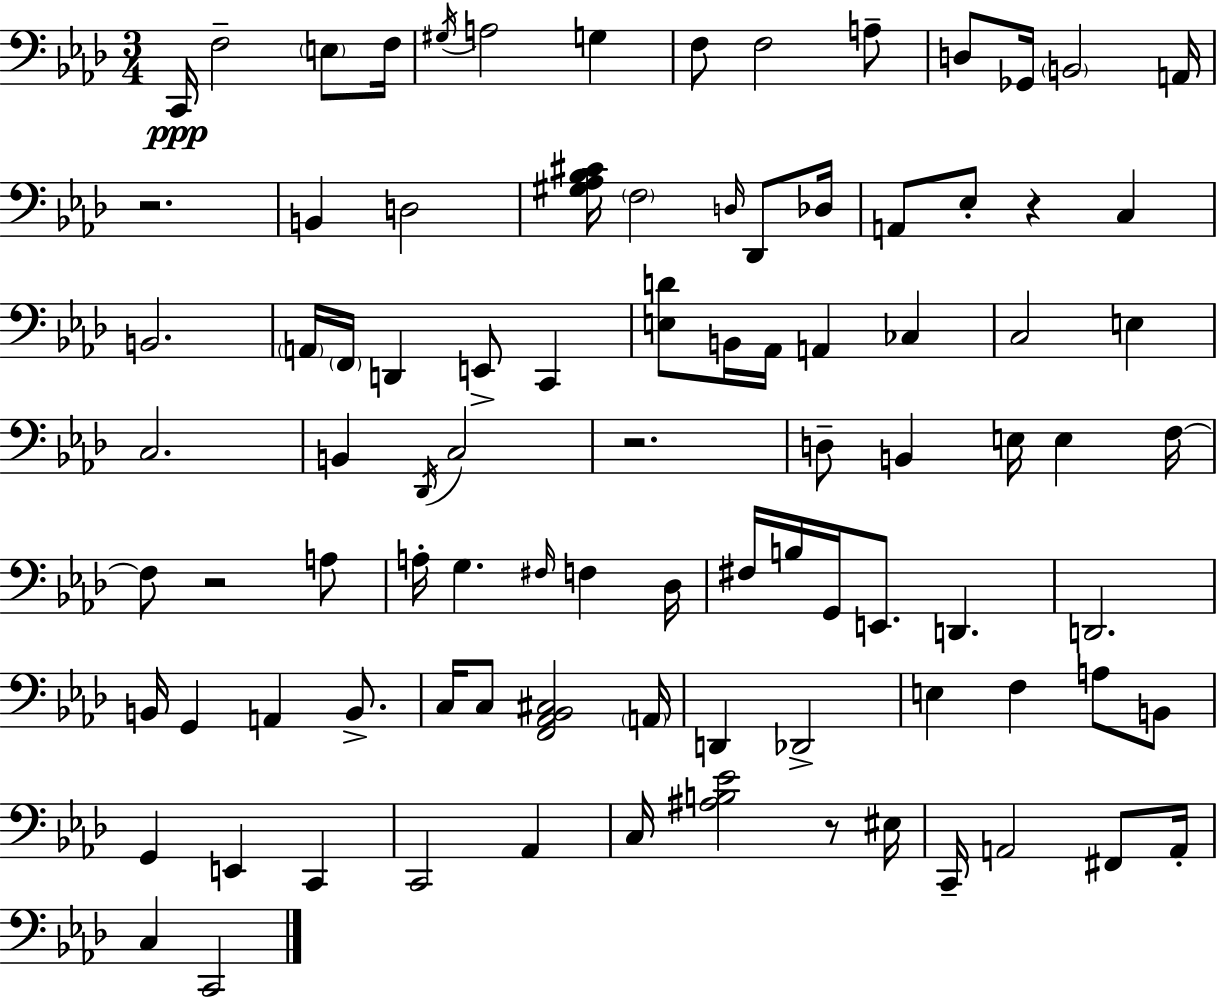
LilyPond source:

{
  \clef bass
  \numericTimeSignature
  \time 3/4
  \key aes \major
  c,16\ppp f2-- \parenthesize e8 f16 | \acciaccatura { gis16 } a2 g4 | f8 f2 a8-- | d8 ges,16 \parenthesize b,2 a,16 | \break r2. | b,4 d2 | <gis aes bes cis'>16 \parenthesize f2 \grace { d16 } des,8 des16 | a,8 ees8-. r4 c4 | \break b,2. | \parenthesize a,16 \parenthesize f,16 d,4 e,8-> c,4 | <e d'>8 b,16 aes,16 a,4 ces4 | c2 e4 | \break c2. | b,4 \acciaccatura { des,16 } c2 | r2. | d8-- b,4 e16 e4 f16~ | \break f8 r2 a8 | a16-. g4. \grace { fis16 } f4 des16 | fis16 b16 g,16 e,8. d,4. | d,2. | \break b,16 g,4 a,4 b,8.-> | c16 c8 <f, aes, bes, cis>2 \parenthesize a,16 | d,4 des,2-> | e4 f4 a8 b,8 | \break g,4 e,4 c,4 | c,2 aes,4 | c16 <ais b ees'>2 r8 eis16 | c,16-- a,2 fis,8 a,16-. | \break c4 c,2 | \bar "|."
}